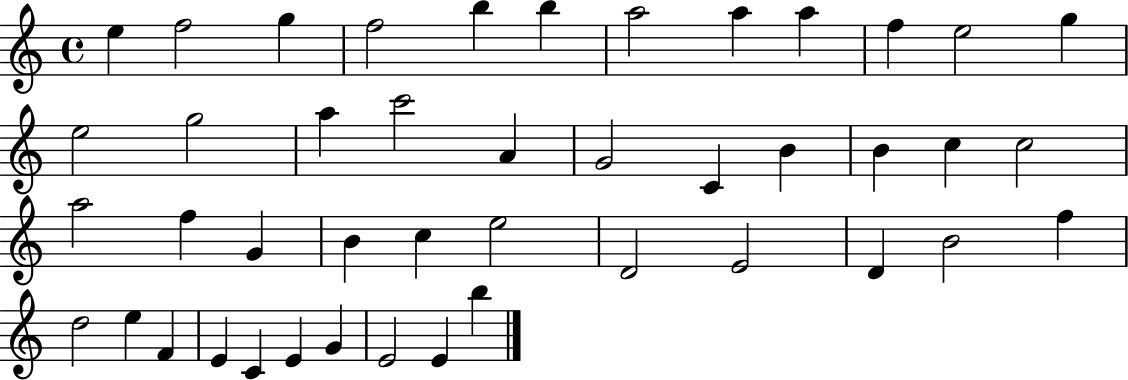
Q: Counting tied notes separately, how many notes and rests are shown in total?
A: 44